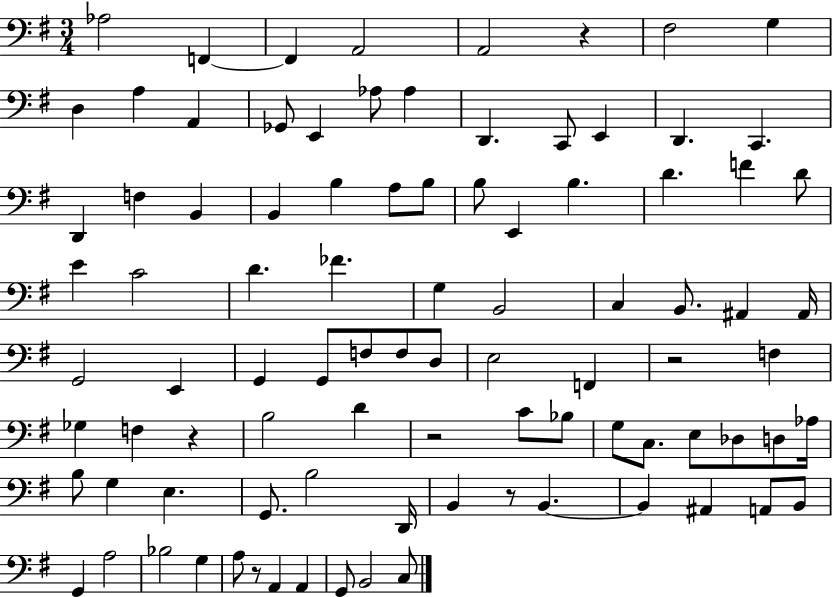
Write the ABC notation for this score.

X:1
T:
M:3/4
L:1/8
K:G clef=bass
_A,4 =F,,2- | =F,,2 A,,4 | A,,4 z2 | F,4 G,2 |
D,2 A,2 A,,2 | _G,, E,,2 _A, _A,2 | D,,3 C,, E,,2 | D,,3 C,,3 |
D,,2 =F,2 B,,2 | B,,2 B,2 A, B, | B, E,,2 B,3 | D3 =F2 D |
E2 C4 | D3 _F3 | G,2 B,,4 | C,2 B,,3/2 ^A,,2 ^A,,/2 |
G,,4 E,,2 | G,,2 G,, =F, =F, D, | E,4 =F,,2 | z4 =F,2 |
_G,2 =F,2 z2 | B,4 D2 | z4 C _B, | G, C,3/2 E, _D, =D, _A,/2 |
B, G,2 E,3 | G,,3/2 B,4 D,,/2 | B,,2 z B,,3- | B,,2 ^A,,2 =A,, B,, |
G,,2 A,4 | _B,4 G,2 | A, z A,,2 A,,2 | G,, B,,4 C, |]